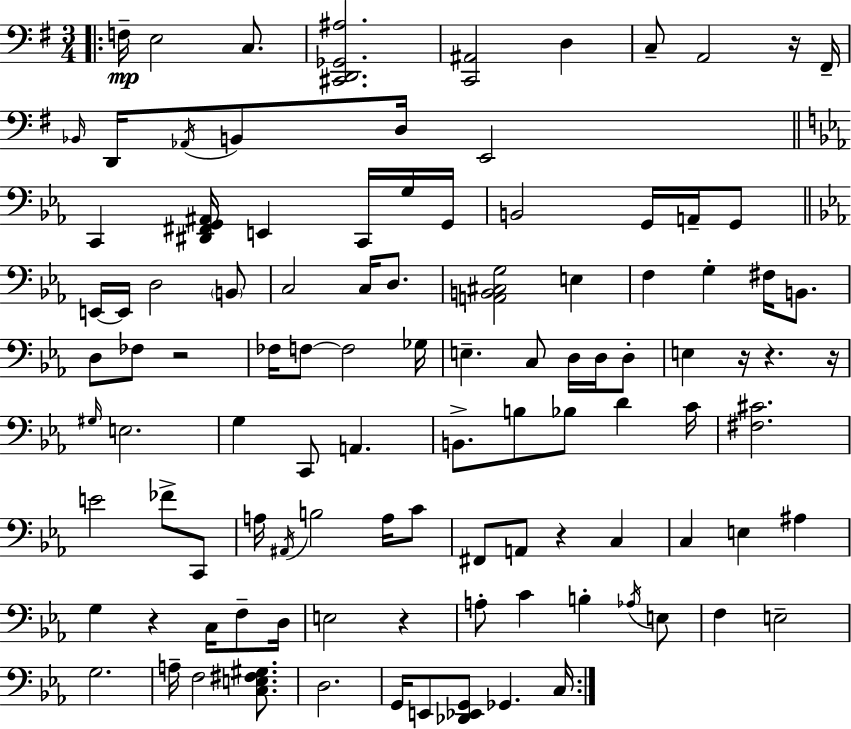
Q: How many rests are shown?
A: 8